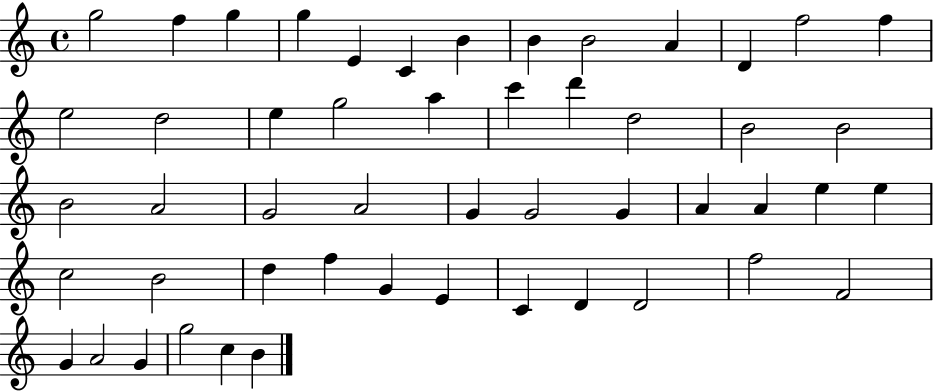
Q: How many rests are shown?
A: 0